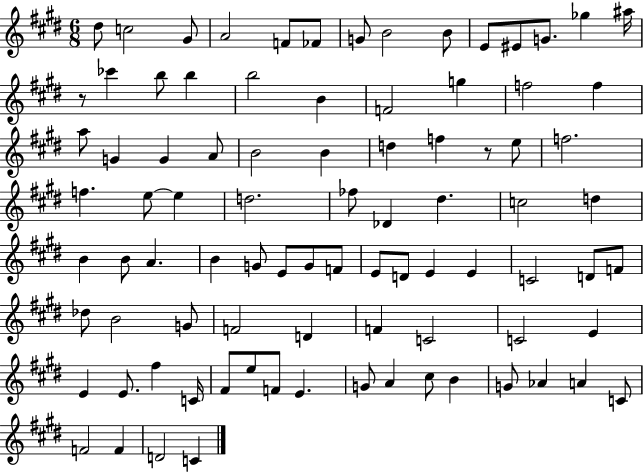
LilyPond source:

{
  \clef treble
  \numericTimeSignature
  \time 6/8
  \key e \major
  dis''8 c''2 gis'8 | a'2 f'8 fes'8 | g'8 b'2 b'8 | e'8 eis'8 g'8. ges''4 ais''16 | \break r8 ces'''4 b''8 b''4 | b''2 b'4 | f'2 g''4 | f''2 f''4 | \break a''8 g'4 g'4 a'8 | b'2 b'4 | d''4 f''4 r8 e''8 | f''2. | \break f''4. e''8~ e''4 | d''2. | fes''8 des'4 dis''4. | c''2 d''4 | \break b'4 b'8 a'4. | b'4 g'8 e'8 g'8 f'8 | e'8 d'8 e'4 e'4 | c'2 d'8 f'8 | \break des''8 b'2 g'8 | f'2 d'4 | f'4 c'2 | c'2 e'4 | \break e'4 e'8. fis''4 c'16 | fis'8 e''8 f'8 e'4. | g'8 a'4 cis''8 b'4 | g'8 aes'4 a'4 c'8 | \break f'2 f'4 | d'2 c'4 | \bar "|."
}